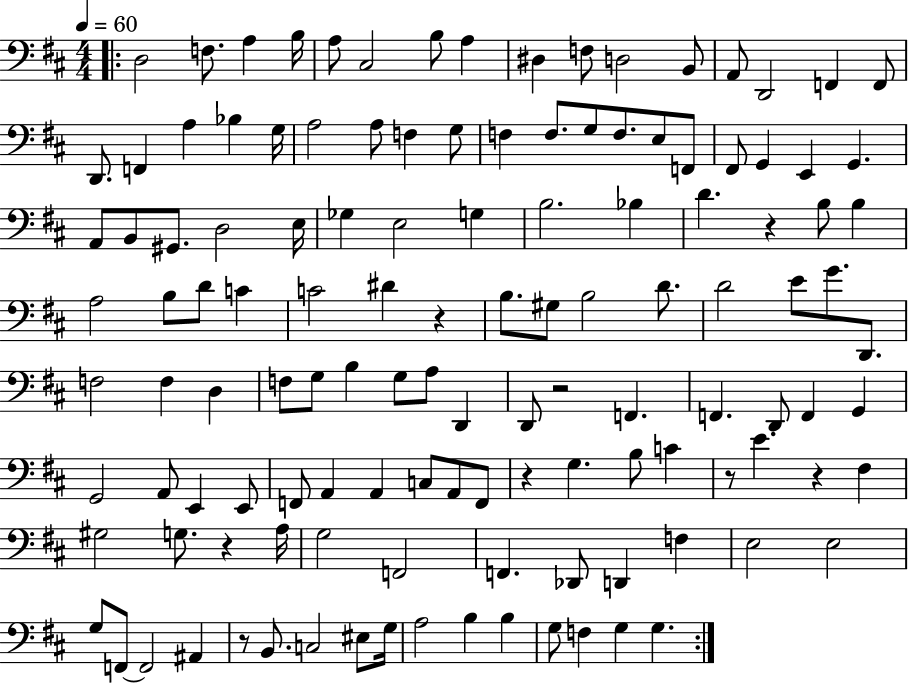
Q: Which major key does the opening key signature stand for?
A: D major